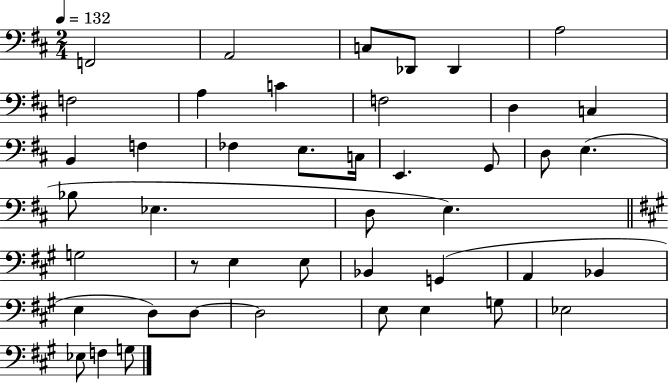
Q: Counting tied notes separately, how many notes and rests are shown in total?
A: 44